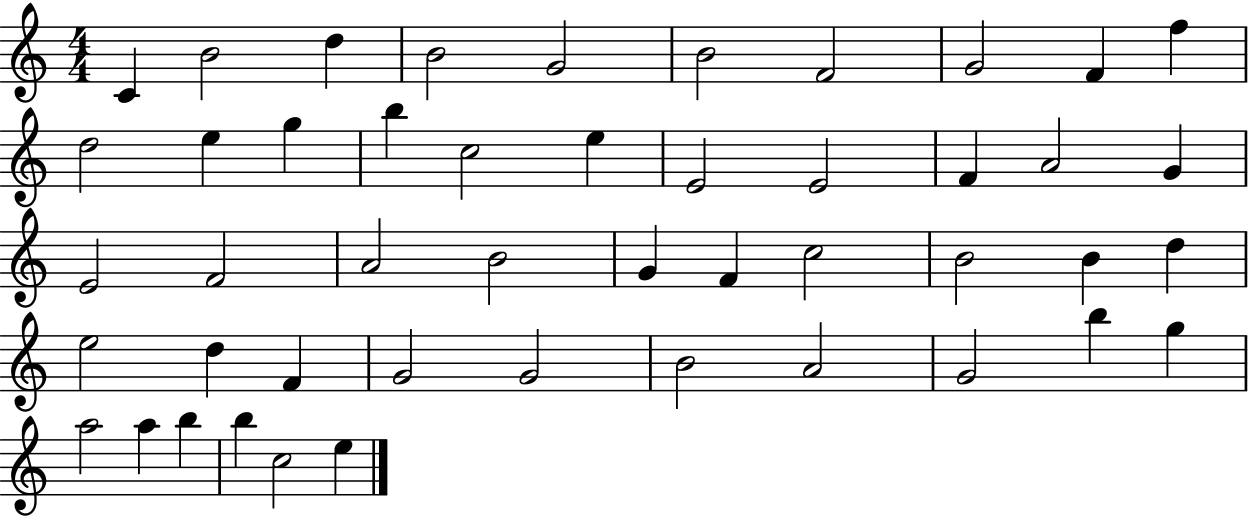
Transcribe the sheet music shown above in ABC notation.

X:1
T:
M:4/4
L:1/8
K:C
C2 B4 d2 | B4 G4 | B4 F4 | G4 F2 f2 |
d4 e2 g2 | b2 c4 e2 | E4 E4 | F2 A4 G2 |
E4 F4 | A4 B4 | G2 F2 c4 | B4 B2 d2 |
e4 d2 F2 | G4 G4 | B4 A4 | G4 b2 g2 |
a4 a2 b2 | b2 c4 e2 |]